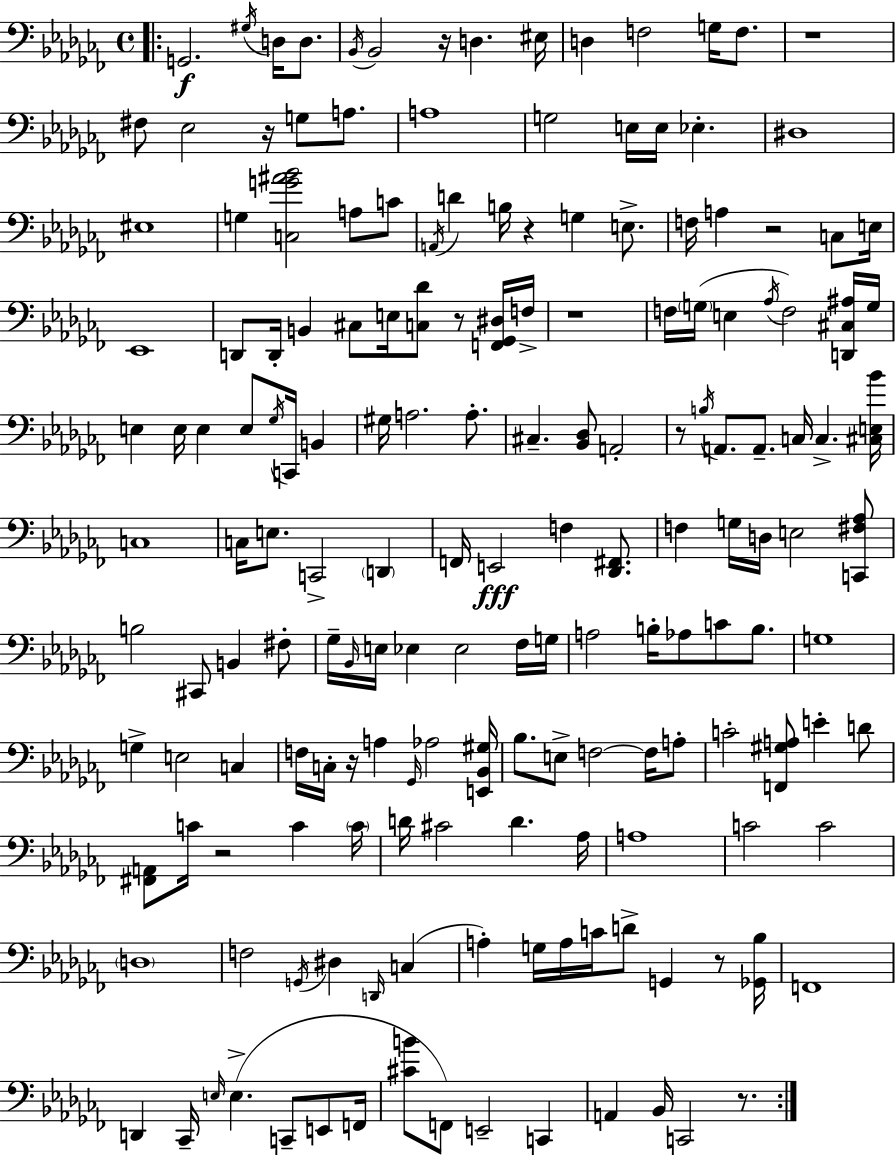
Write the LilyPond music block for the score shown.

{
  \clef bass
  \time 4/4
  \defaultTimeSignature
  \key aes \minor
  \repeat volta 2 { \bar ".|:" g,2.\f \acciaccatura { gis16 } d16 d8. | \acciaccatura { bes,16 } bes,2 r16 d4. eis16 | d4 f2 g16 f8. | r1 | \break fis8 ees2 r16 g8 a8. | a1 | g2 e16 e16 ees4.-. | dis1 | \break eis1 | g4 <c g' ais' bes'>2 a8 c'8 | \acciaccatura { a,16 } d'4 b16 r4 g4 e8.-> | f16 a4 r2 c8 e16 | \break ees,1 | d,8 d,16-. b,4 cis8 e16 <c des'>8 r8 <f, ges, dis>16 f16-> | r1 | f16 \parenthesize g16( e4 \acciaccatura { aes16 } f2) <d, cis ais>16 g16 | \break e4 e16 e4 e8 \acciaccatura { ges16 } c,16 b,4 | gis16 a2. a8.-. | cis4.-- <bes, des>8 a,2-. | r8 \acciaccatura { b16 } a,8. a,8.-- c16 c4.-> <cis e bes'>16 | \break c1 | c16 e8. c,2-> \parenthesize d,4 | f,16 e,2\fff f4 <des, fis,>8. | f4 g16 d16 e2 <c, fis aes>8 | \break b2 cis,8 b,4 fis8-. | ges16-- \grace { bes,16 } e16 ees4 ees2 fes16 g16 | a2 b16-. aes8 c'8 b8. | g1 | \break g4-> e2 c4 | f16 c16-. r16 a4 \grace { ges,16 } aes2 <e, bes, gis>16 | bes8. e8-> f2~ f16 a8-. | c'2-. <f, gis a>8 e'4-. d'8 | \break <fis, a,>8 c'16 r2 c'4 \parenthesize c'16 | d'16 cis'2 d'4. aes16 | a1 | c'2 c'2 | \break \parenthesize d1 | f2 \acciaccatura { g,16 } dis4 \grace { d,16 }( c4 | a4-.) g16 a16 c'16 d'8-> g,4 r8 <ges, bes>16 | f,1 | \break d,4 ces,16-- \grace { e16 } e4.->( c,8-- e,8 f,16 | <cis' b'>8 f,8) e,2-- c,4 | a,4 bes,16 c,2 r8. | }
}